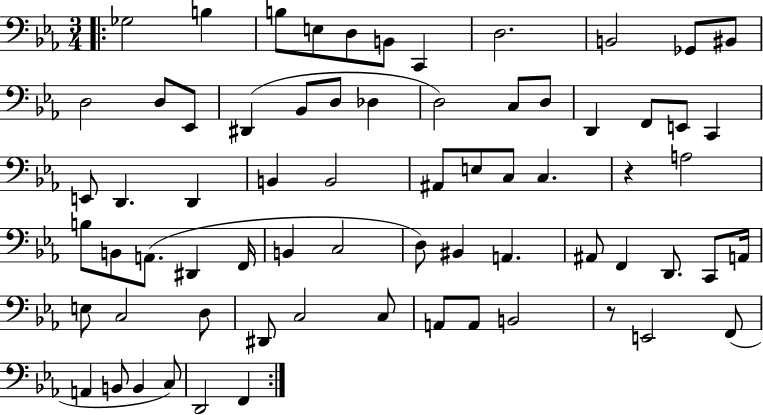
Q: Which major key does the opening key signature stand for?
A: Eb major